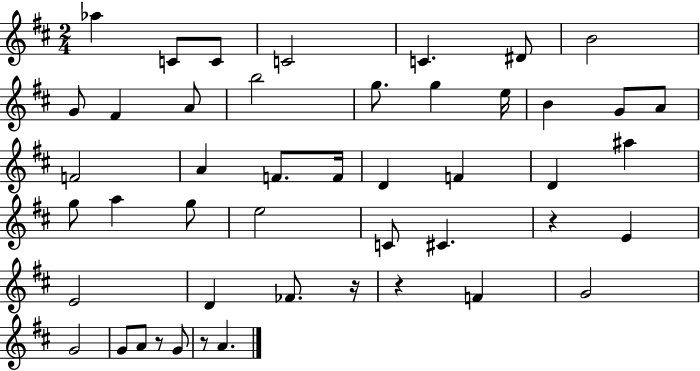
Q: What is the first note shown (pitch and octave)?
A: Ab5